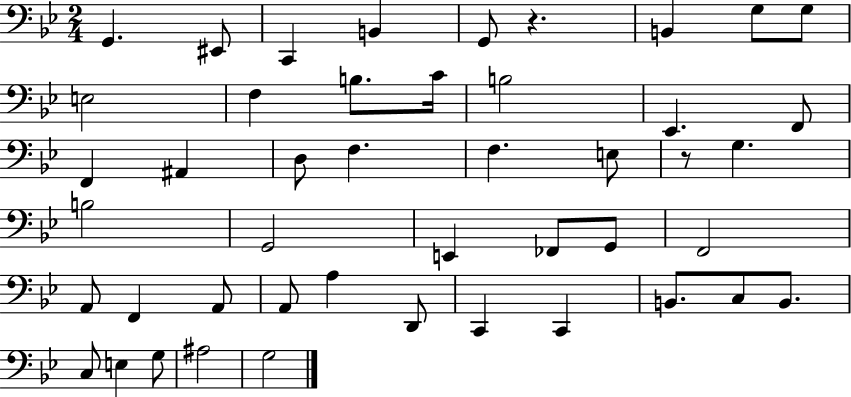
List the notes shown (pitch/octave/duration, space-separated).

G2/q. E#2/e C2/q B2/q G2/e R/q. B2/q G3/e G3/e E3/h F3/q B3/e. C4/s B3/h Eb2/q. F2/e F2/q A#2/q D3/e F3/q. F3/q. E3/e R/e G3/q. B3/h G2/h E2/q Fb2/e G2/e F2/h A2/e F2/q A2/e A2/e A3/q D2/e C2/q C2/q B2/e. C3/e B2/e. C3/e E3/q G3/e A#3/h G3/h